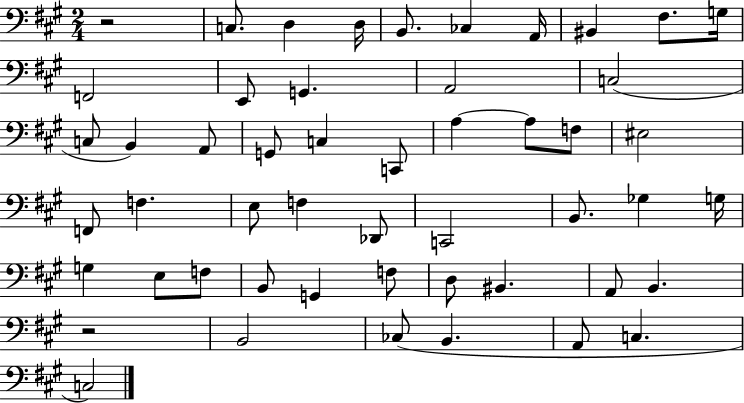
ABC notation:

X:1
T:
M:2/4
L:1/8
K:A clef=bass
z4 | =C,3/2 D,2 D,/2 | B,,3/2 _C,2 A,,/2 | ^B,,2 F,3/2 =G,/2 |
=F,,4 | E,, =G,,3 | A,,4 | (=C,4 |
=C, B,,2) A,, | =G,, =C,2 =C,, | A,2- A, =F, | ^E,4 |
=F,, =F,3 | E, =F,2 _D,, | =C,,4 | B,,3/2 _G,2 =G,/2 |
=G,2 E, =F, | B,, =G,,2 =F, | D, ^B,,3 | A,, B,,3 |
z4 | B,,4 | (_C, B,,3 | A,, =C,3 |
=C,4) |]